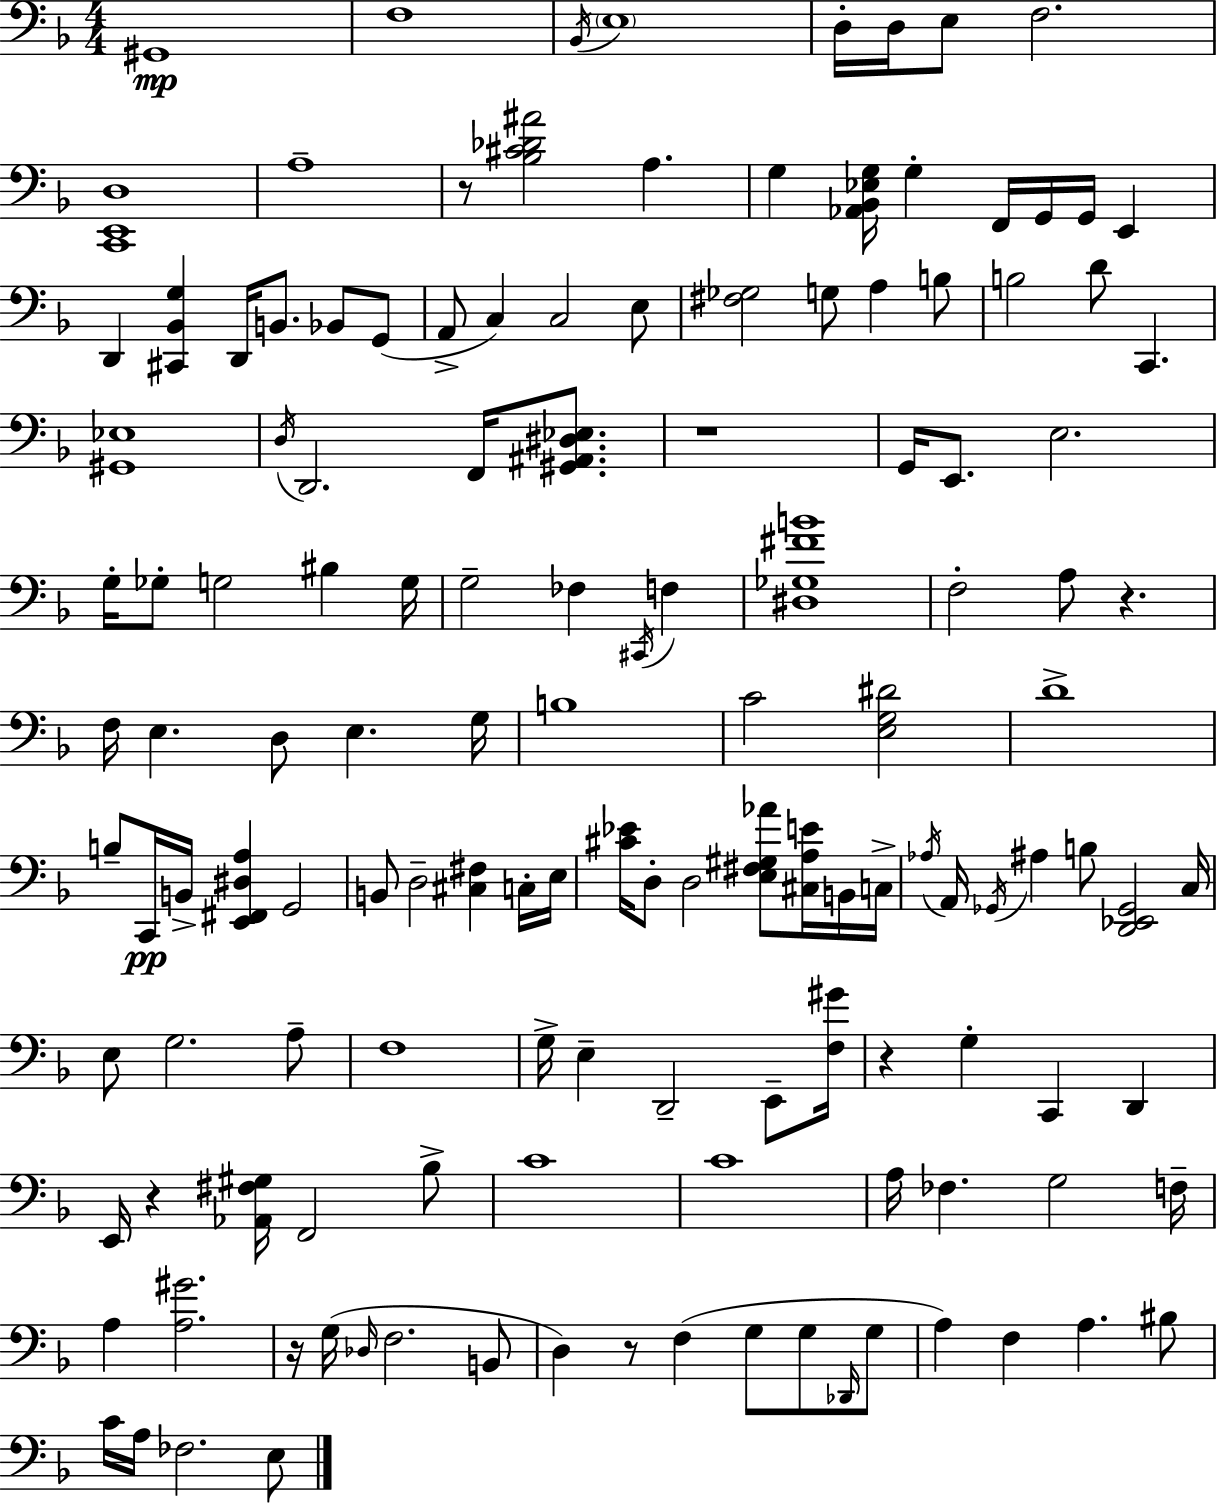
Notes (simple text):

G#2/w F3/w {Bb2/s} E3/w D3/s D3/s E3/e F3/h. [C2,E2,D3]/w A3/w R/e [Bb3,C#4,Db4,A#4]/h A3/q. G3/q [Ab2,Bb2,Eb3,G3]/s G3/q F2/s G2/s G2/s E2/q D2/q [C#2,Bb2,G3]/q D2/s B2/e. Bb2/e G2/e A2/e C3/q C3/h E3/e [F#3,Gb3]/h G3/e A3/q B3/e B3/h D4/e C2/q. [G#2,Eb3]/w {D3/s} D2/h. F2/s [G#2,A#2,D#3,Eb3]/e. R/w G2/s E2/e. E3/h. G3/s Gb3/e G3/h B#3/q G3/s G3/h Fb3/q {C#2/s} F3/q [D#3,Gb3,F#4,B4]/w F3/h A3/e R/q. F3/s E3/q. D3/e E3/q. G3/s B3/w C4/h [E3,G3,D#4]/h D4/w B3/e C2/s B2/s [E2,F#2,D#3,A3]/q G2/h B2/e D3/h [C#3,F#3]/q C3/s E3/s [C#4,Eb4]/s D3/e D3/h [E3,F#3,G#3,Ab4]/e [C#3,A3,E4]/s B2/s C3/s {Ab3/s} A2/s {Gb2/s} A#3/q B3/e [D2,Eb2,Gb2]/h C3/s E3/e G3/h. A3/e F3/w G3/s E3/q D2/h E2/e [F3,G#4]/s R/q G3/q C2/q D2/q E2/s R/q [Ab2,F#3,G#3]/s F2/h Bb3/e C4/w C4/w A3/s Fb3/q. G3/h F3/s A3/q [A3,G#4]/h. R/s G3/s {Db3/s} F3/h. B2/e D3/q R/e F3/q G3/e G3/e {Db2/s} G3/e A3/q F3/q A3/q. B#3/e C4/s A3/s Fb3/h. E3/e